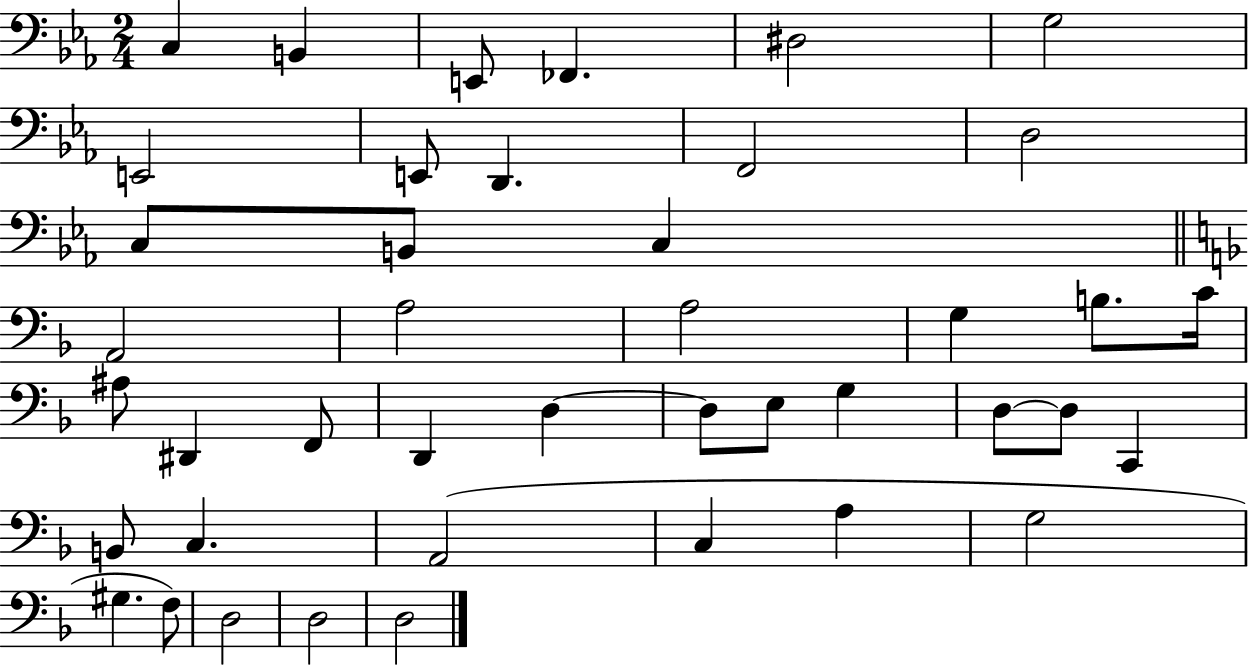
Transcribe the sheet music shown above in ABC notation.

X:1
T:
M:2/4
L:1/8
K:Eb clef=bass
C,2 =B,,2 | =E,, _F,,3 | ^D,4 | G,4 |
=E,,4 | =E,, D,,3 | F,,4 | D,4 |
C, =B,, C,2 ||
K:F clef=bass
A,,4 | A,4 | A,4 | G,2 =B,3/2 C/2 |
^A, ^D,,2 F,, | D,,2 D,2- | D, E, G,2 | D,- D, C,,2 |
=B,, C,3 | (A,,4 | C,2 A,2 | G,4 |
^G,3 F,) | D,4 | D,4 | D,4 |]